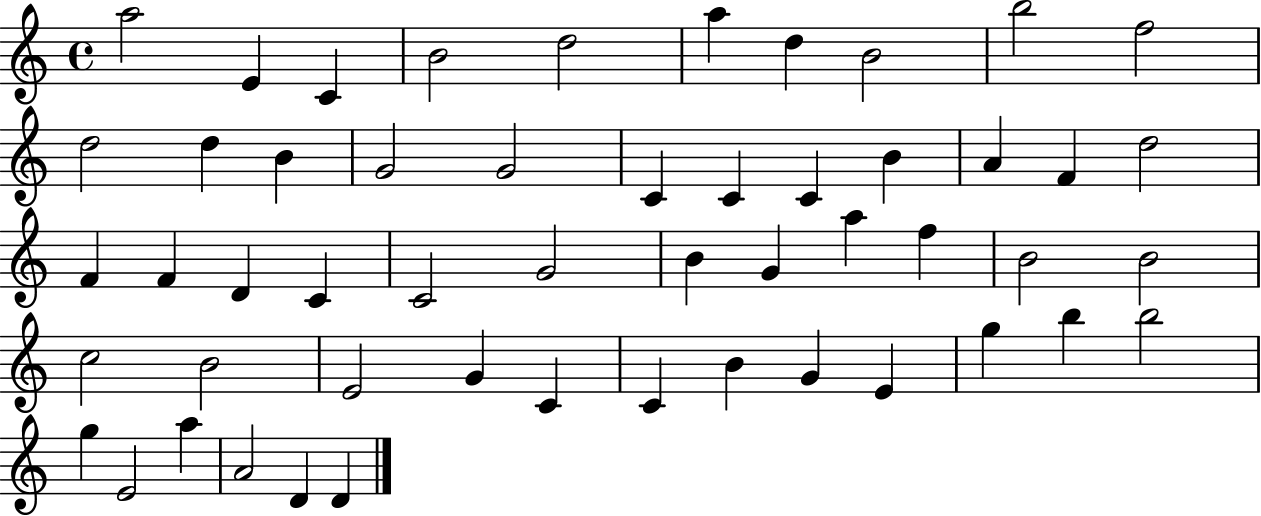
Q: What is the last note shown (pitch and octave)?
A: D4